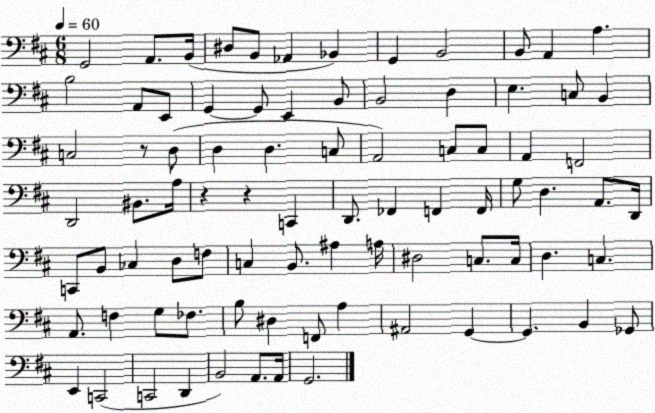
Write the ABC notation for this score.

X:1
T:
M:6/8
L:1/8
Q:1/4=60
K:D clef=bass
G,,4 A,,3/2 (B,,/2 | ^D, B,, _A,,2 _B,,2) | G,,2 B,,4 | B,, A,,2 A,3 |
B,4 A,, E,, | G,,2- G,, E,,2 B,, | B,,4 D,2 | E,3 =C, B,,2 |
=C,4 z (D, | D,2 D,3 =C, | A,,4) =C, =C, | A,,2 =F,,4 |
D,,4 ^B,,3/2 A,/2 | z2 z2 =C,,2 | D,,3/2 _F,,2 =F,,2 =F,,/2 | G, D,3 A,,3/2 D,,/2 |
=C,, B,, _C,2 D, =F, | =C,2 B,,3/2 ^A,2 =A,/2 | ^D,4 =C,3/2 =C,/2 | D,3 =C,3 |
A,,3/2 =F,2 G, _F,3/2 | B, ^D,2 =F,, A,2 | ^A,,4 G,,2- | G,,3 B,,2 _G,, |
E,,2 (=C,,4 | =C,,4 D,,2 | B,,4) A,,3/2 A,,/2 | G,,6 |]